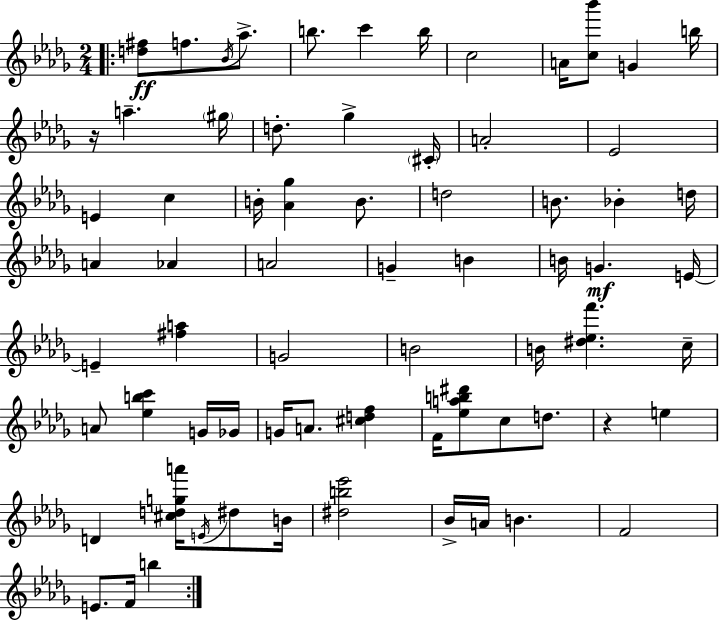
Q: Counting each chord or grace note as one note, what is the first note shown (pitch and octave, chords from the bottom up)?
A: [D5,F#5]